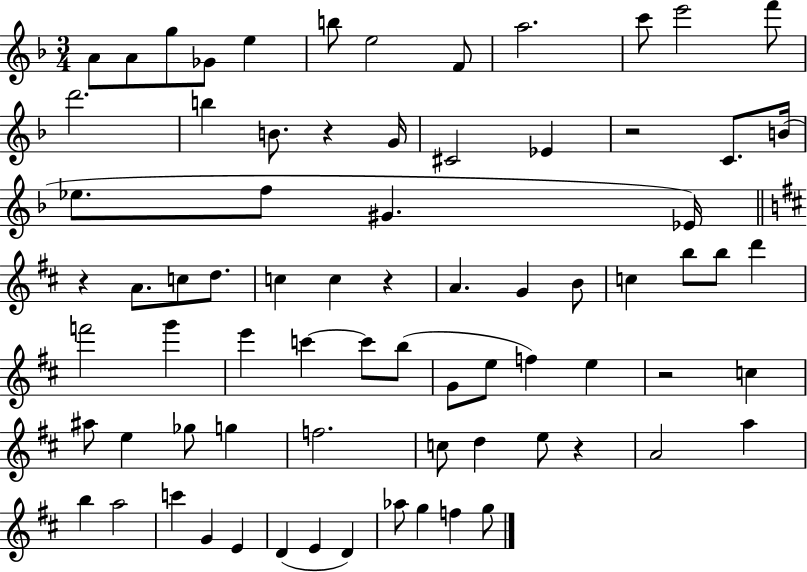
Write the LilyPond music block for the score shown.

{
  \clef treble
  \numericTimeSignature
  \time 3/4
  \key f \major
  a'8 a'8 g''8 ges'8 e''4 | b''8 e''2 f'8 | a''2. | c'''8 e'''2 f'''8 | \break d'''2. | b''4 b'8. r4 g'16 | cis'2 ees'4 | r2 c'8. b'16( | \break ees''8. f''8 gis'4. ees'16) | \bar "||" \break \key d \major r4 a'8. c''8 d''8. | c''4 c''4 r4 | a'4. g'4 b'8 | c''4 b''8 b''8 d'''4 | \break f'''2 g'''4 | e'''4 c'''4~ c'''8 b''8( | g'8 e''8 f''4) e''4 | r2 c''4 | \break ais''8 e''4 ges''8 g''4 | f''2. | c''8 d''4 e''8 r4 | a'2 a''4 | \break b''4 a''2 | c'''4 g'4 e'4 | d'4( e'4 d'4) | aes''8 g''4 f''4 g''8 | \break \bar "|."
}